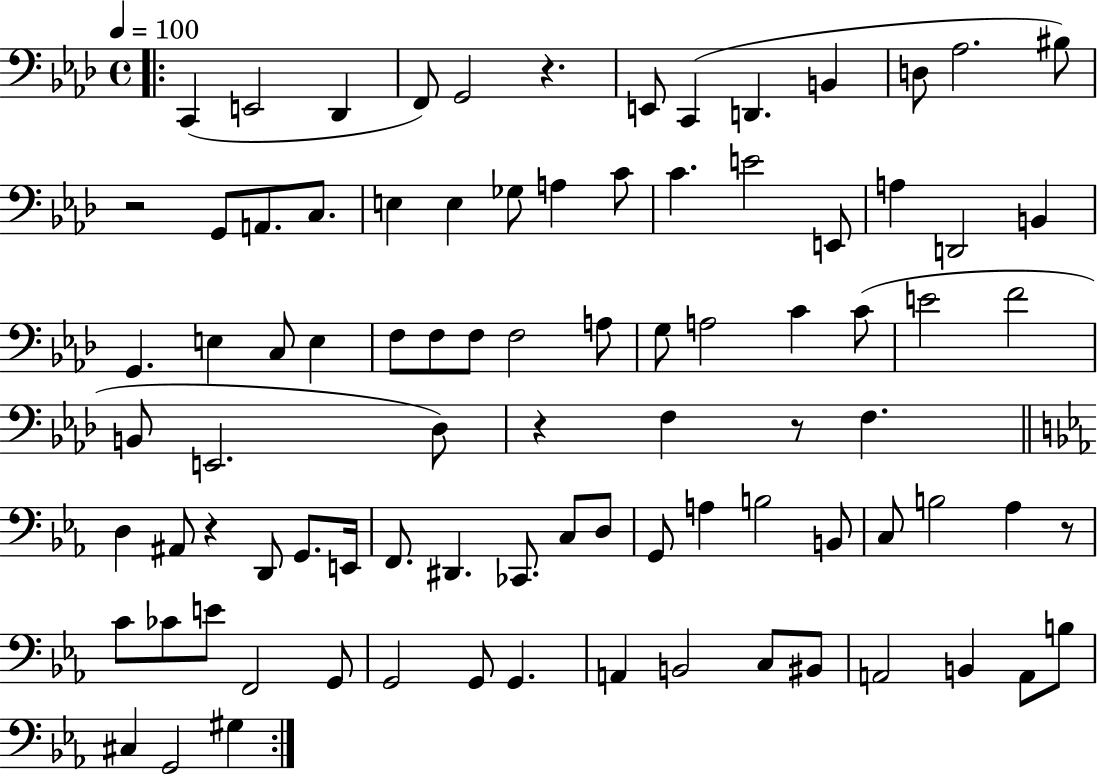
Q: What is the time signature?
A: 4/4